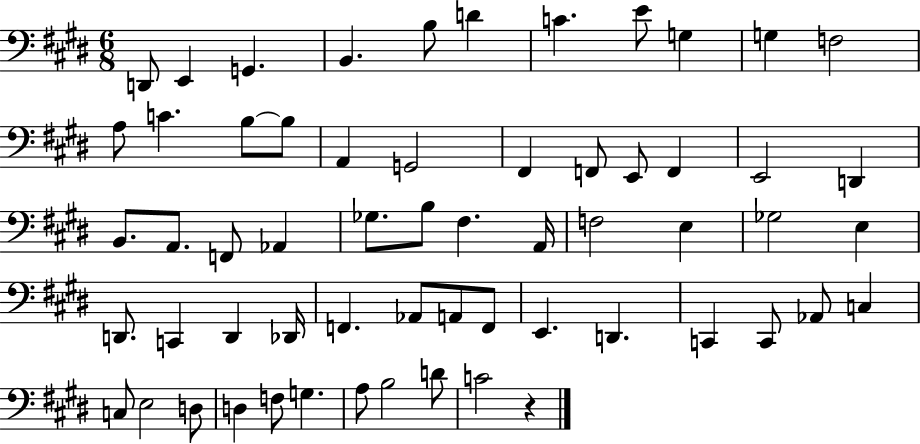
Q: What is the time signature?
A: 6/8